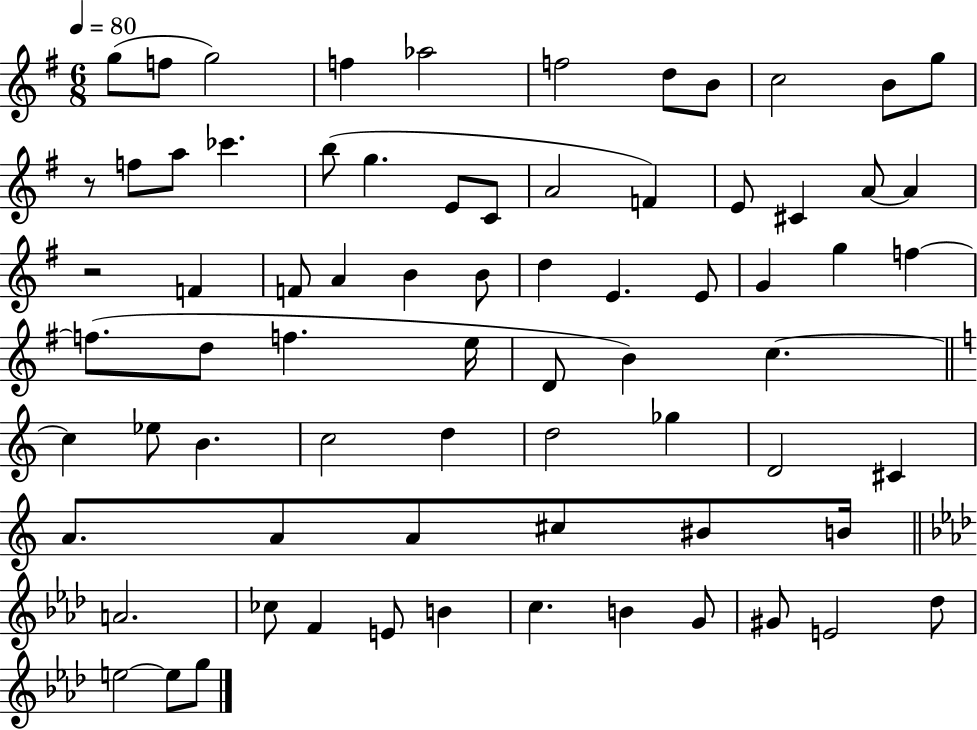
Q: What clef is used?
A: treble